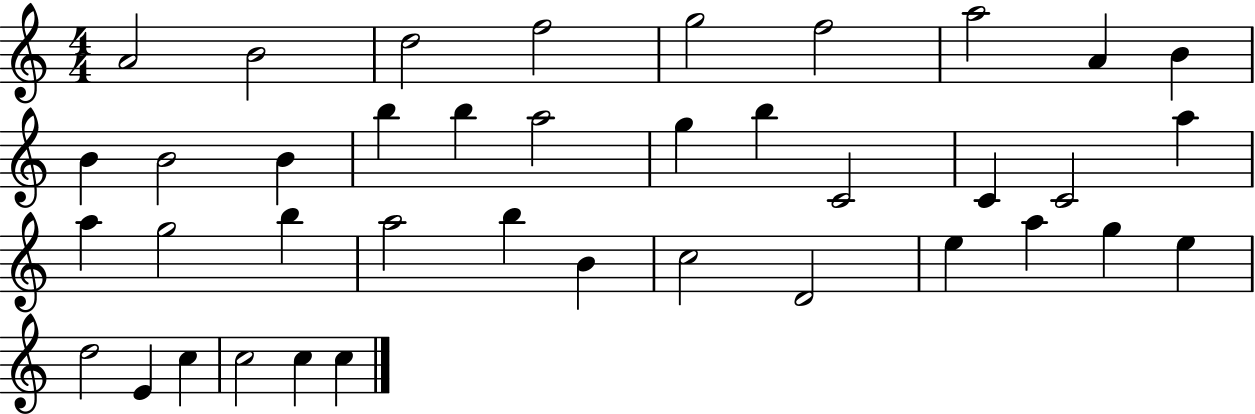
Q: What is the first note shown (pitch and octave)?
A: A4